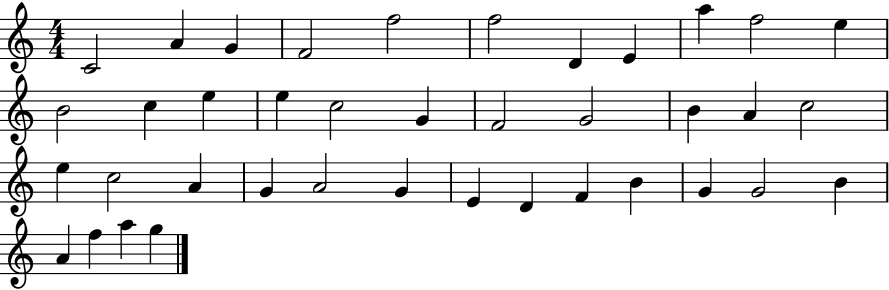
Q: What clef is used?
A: treble